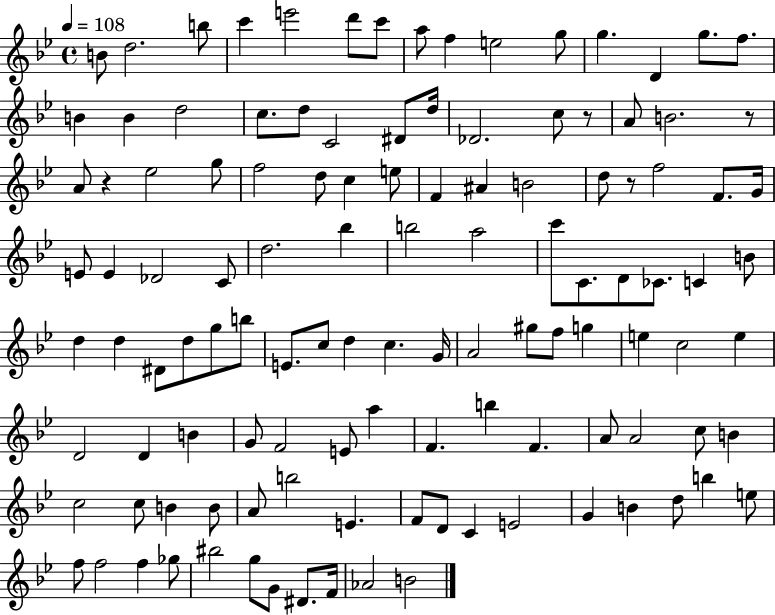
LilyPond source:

{
  \clef treble
  \time 4/4
  \defaultTimeSignature
  \key bes \major
  \tempo 4 = 108
  b'8 d''2. b''8 | c'''4 e'''2 d'''8 c'''8 | a''8 f''4 e''2 g''8 | g''4. d'4 g''8. f''8. | \break b'4 b'4 d''2 | c''8. d''8 c'2 dis'8 d''16 | des'2. c''8 r8 | a'8 b'2. r8 | \break a'8 r4 ees''2 g''8 | f''2 d''8 c''4 e''8 | f'4 ais'4 b'2 | d''8 r8 f''2 f'8. g'16 | \break e'8 e'4 des'2 c'8 | d''2. bes''4 | b''2 a''2 | c'''8 c'8. d'8 ces'8. c'4 b'8 | \break d''4 d''4 dis'8 d''8 g''8 b''8 | e'8. c''8 d''4 c''4. g'16 | a'2 gis''8 f''8 g''4 | e''4 c''2 e''4 | \break d'2 d'4 b'4 | g'8 f'2 e'8 a''4 | f'4. b''4 f'4. | a'8 a'2 c''8 b'4 | \break c''2 c''8 b'4 b'8 | a'8 b''2 e'4. | f'8 d'8 c'4 e'2 | g'4 b'4 d''8 b''4 e''8 | \break f''8 f''2 f''4 ges''8 | bis''2 g''8 g'8 dis'8. f'16 | aes'2 b'2 | \bar "|."
}